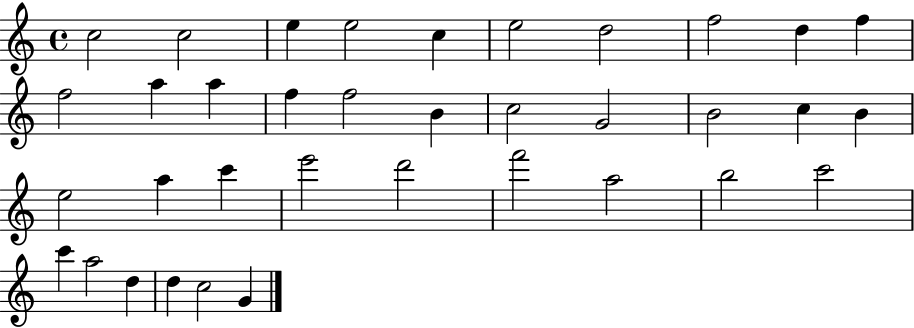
X:1
T:
M:C
L:1/8
K:C
c4 c4 | e2 e4 c2 | e4 d4 | f4 d2 f2 |
f4 a2 a2 | f2 f4 B2 | c4 G4 | B4 c2 B2 |
e4 a2 c'2 | e'4 d'4 | f'4 a4 | b4 c'4 |
c'2 a4 d2 | d2 c4 G2 |]